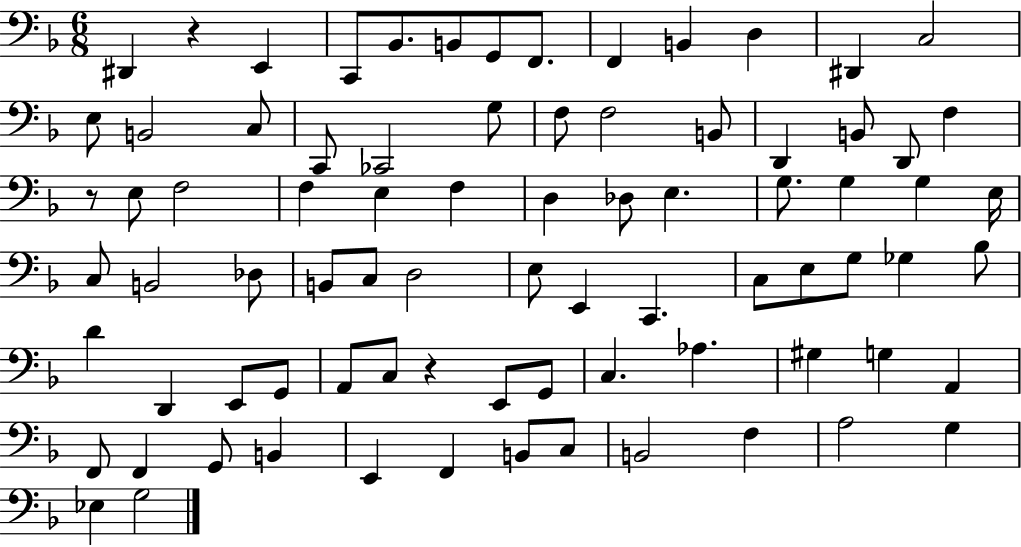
{
  \clef bass
  \numericTimeSignature
  \time 6/8
  \key f \major
  dis,4 r4 e,4 | c,8 bes,8. b,8 g,8 f,8. | f,4 b,4 d4 | dis,4 c2 | \break e8 b,2 c8 | c,8 ces,2 g8 | f8 f2 b,8 | d,4 b,8 d,8 f4 | \break r8 e8 f2 | f4 e4 f4 | d4 des8 e4. | g8. g4 g4 e16 | \break c8 b,2 des8 | b,8 c8 d2 | e8 e,4 c,4. | c8 e8 g8 ges4 bes8 | \break d'4 d,4 e,8 g,8 | a,8 c8 r4 e,8 g,8 | c4. aes4. | gis4 g4 a,4 | \break f,8 f,4 g,8 b,4 | e,4 f,4 b,8 c8 | b,2 f4 | a2 g4 | \break ees4 g2 | \bar "|."
}